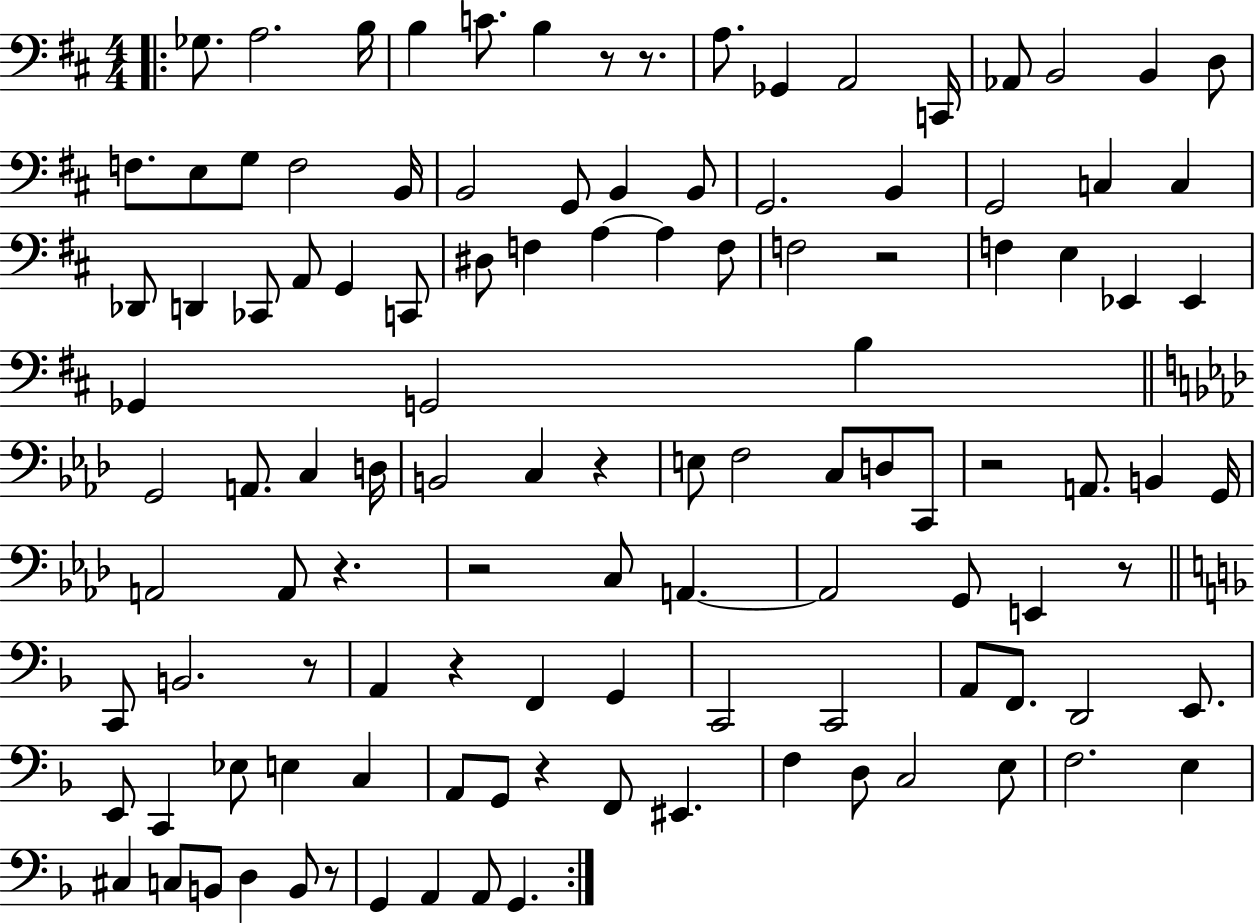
{
  \clef bass
  \numericTimeSignature
  \time 4/4
  \key d \major
  \repeat volta 2 { \bar ".|:" ges8. a2. b16 | b4 c'8. b4 r8 r8. | a8. ges,4 a,2 c,16 | aes,8 b,2 b,4 d8 | \break f8. e8 g8 f2 b,16 | b,2 g,8 b,4 b,8 | g,2. b,4 | g,2 c4 c4 | \break des,8 d,4 ces,8 a,8 g,4 c,8 | dis8 f4 a4~ a4 f8 | f2 r2 | f4 e4 ees,4 ees,4 | \break ges,4 g,2 b4 | \bar "||" \break \key aes \major g,2 a,8. c4 d16 | b,2 c4 r4 | e8 f2 c8 d8 c,8 | r2 a,8. b,4 g,16 | \break a,2 a,8 r4. | r2 c8 a,4.~ | a,2 g,8 e,4 r8 | \bar "||" \break \key f \major c,8 b,2. r8 | a,4 r4 f,4 g,4 | c,2 c,2 | a,8 f,8. d,2 e,8. | \break e,8 c,4 ees8 e4 c4 | a,8 g,8 r4 f,8 eis,4. | f4 d8 c2 e8 | f2. e4 | \break cis4 c8 b,8 d4 b,8 r8 | g,4 a,4 a,8 g,4. | }
}